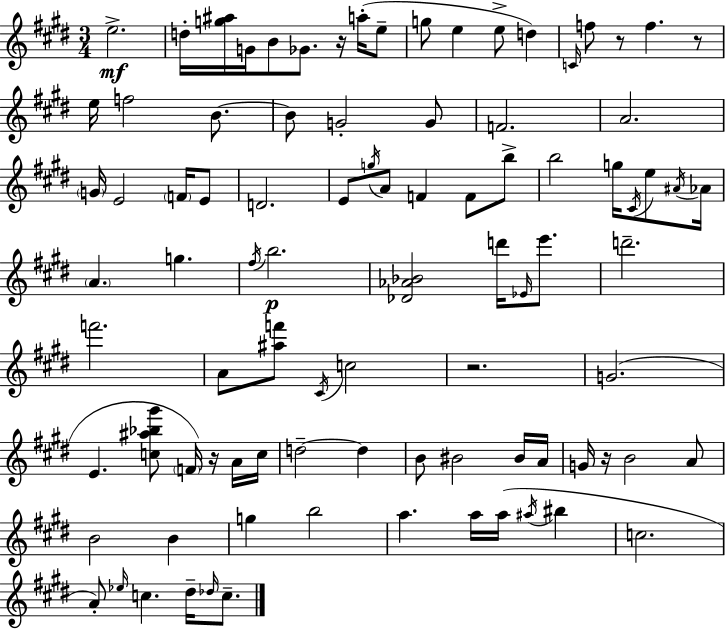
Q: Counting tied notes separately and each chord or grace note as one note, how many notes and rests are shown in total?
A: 91